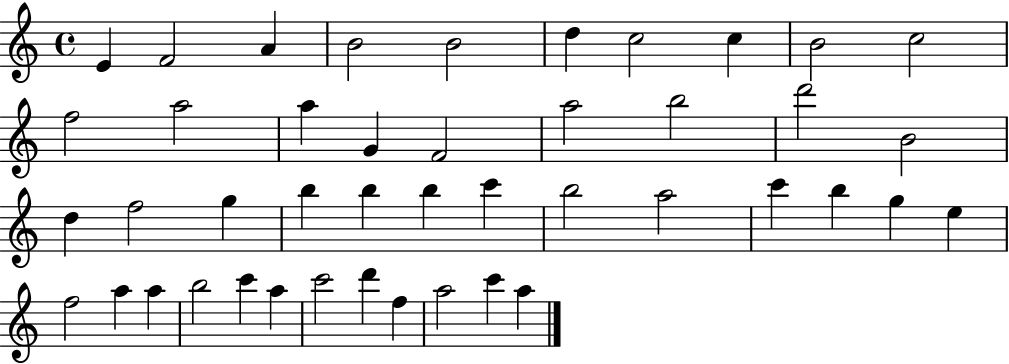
{
  \clef treble
  \time 4/4
  \defaultTimeSignature
  \key c \major
  e'4 f'2 a'4 | b'2 b'2 | d''4 c''2 c''4 | b'2 c''2 | \break f''2 a''2 | a''4 g'4 f'2 | a''2 b''2 | d'''2 b'2 | \break d''4 f''2 g''4 | b''4 b''4 b''4 c'''4 | b''2 a''2 | c'''4 b''4 g''4 e''4 | \break f''2 a''4 a''4 | b''2 c'''4 a''4 | c'''2 d'''4 f''4 | a''2 c'''4 a''4 | \break \bar "|."
}